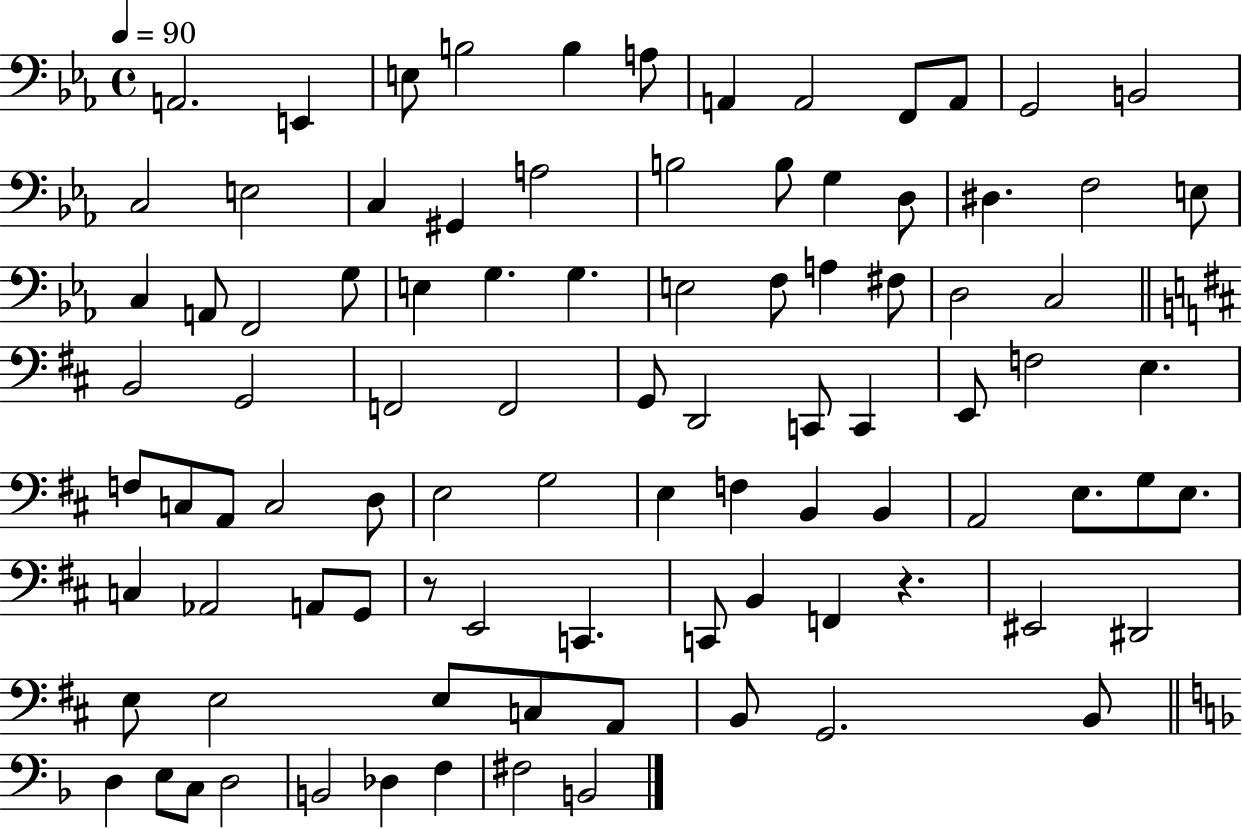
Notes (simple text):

A2/h. E2/q E3/e B3/h B3/q A3/e A2/q A2/h F2/e A2/e G2/h B2/h C3/h E3/h C3/q G#2/q A3/h B3/h B3/e G3/q D3/e D#3/q. F3/h E3/e C3/q A2/e F2/h G3/e E3/q G3/q. G3/q. E3/h F3/e A3/q F#3/e D3/h C3/h B2/h G2/h F2/h F2/h G2/e D2/h C2/e C2/q E2/e F3/h E3/q. F3/e C3/e A2/e C3/h D3/e E3/h G3/h E3/q F3/q B2/q B2/q A2/h E3/e. G3/e E3/e. C3/q Ab2/h A2/e G2/e R/e E2/h C2/q. C2/e B2/q F2/q R/q. E#2/h D#2/h E3/e E3/h E3/e C3/e A2/e B2/e G2/h. B2/e D3/q E3/e C3/e D3/h B2/h Db3/q F3/q F#3/h B2/h